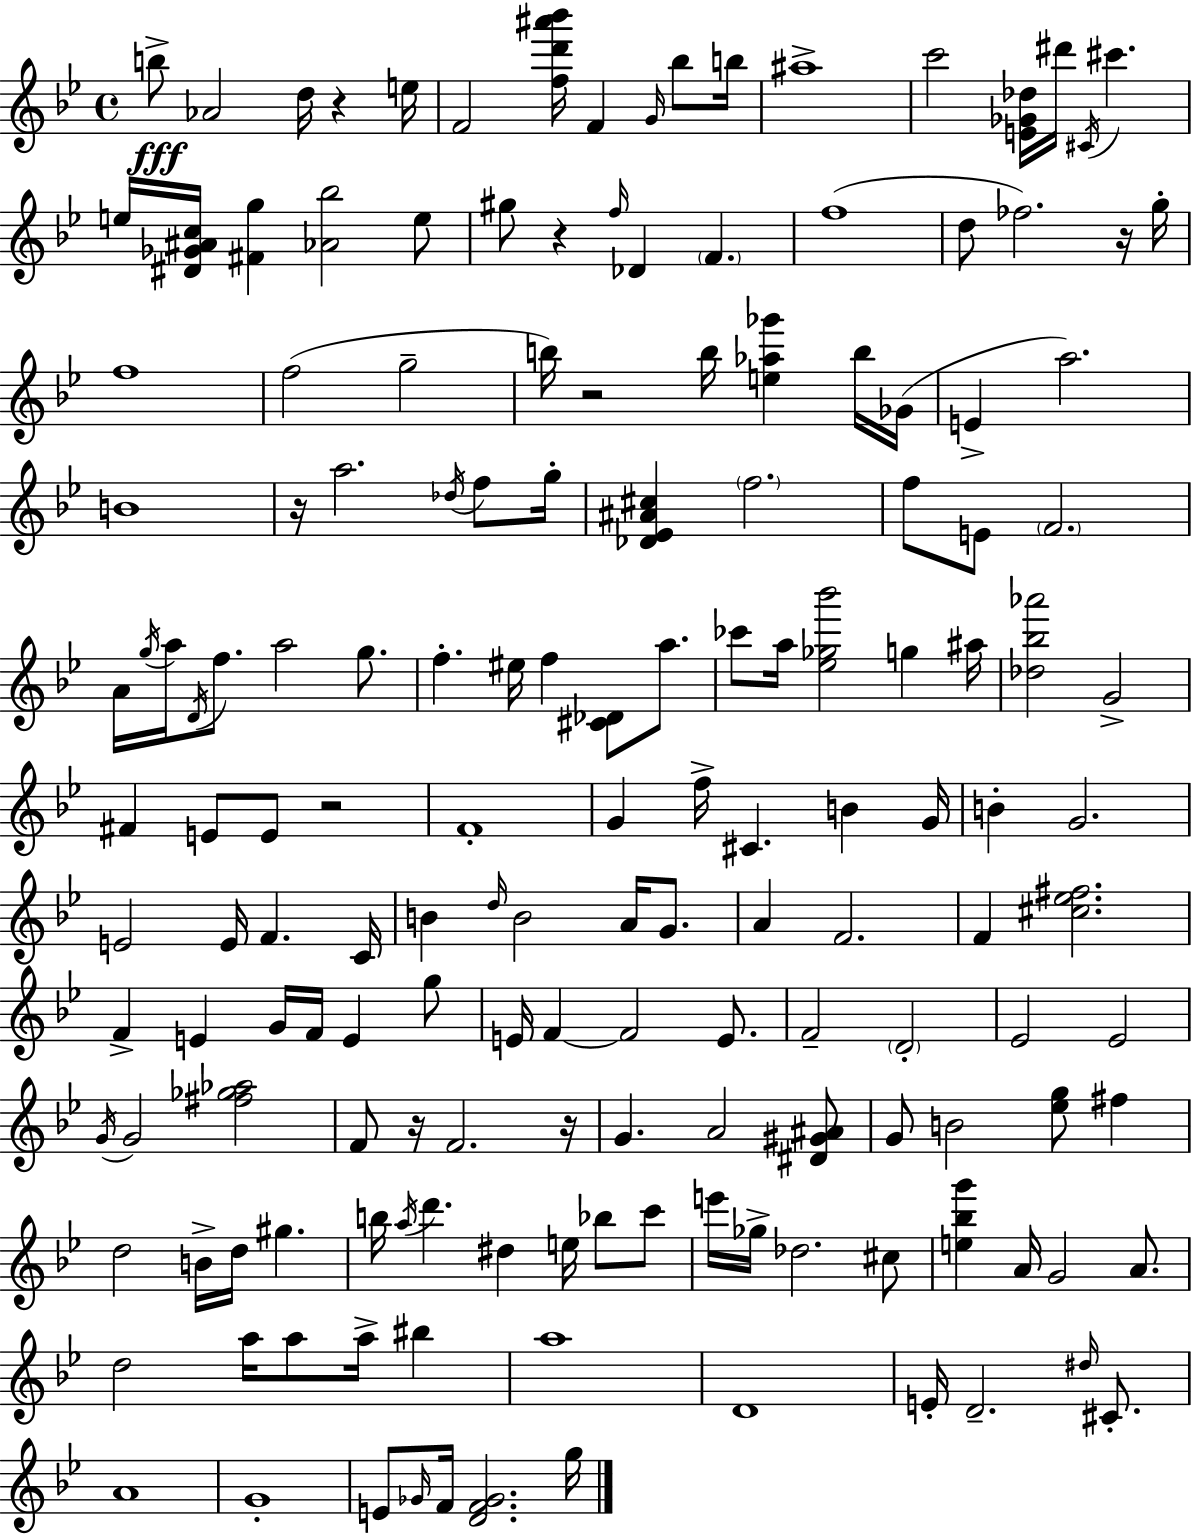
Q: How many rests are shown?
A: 8